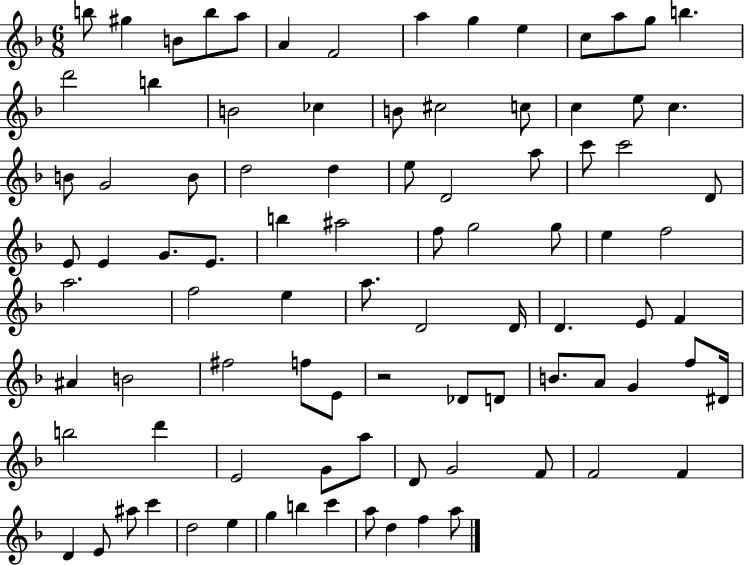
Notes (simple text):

B5/e G#5/q B4/e B5/e A5/e A4/q F4/h A5/q G5/q E5/q C5/e A5/e G5/e B5/q. D6/h B5/q B4/h Cb5/q B4/e C#5/h C5/e C5/q E5/e C5/q. B4/e G4/h B4/e D5/h D5/q E5/e D4/h A5/e C6/e C6/h D4/e E4/e E4/q G4/e. E4/e. B5/q A#5/h F5/e G5/h G5/e E5/q F5/h A5/h. F5/h E5/q A5/e. D4/h D4/s D4/q. E4/e F4/q A#4/q B4/h F#5/h F5/e E4/e R/h Db4/e D4/e B4/e. A4/e G4/q F5/e D#4/s B5/h D6/q E4/h G4/e A5/e D4/e G4/h F4/e F4/h F4/q D4/q E4/e A#5/e C6/q D5/h E5/q G5/q B5/q C6/q A5/e D5/q F5/q A5/e